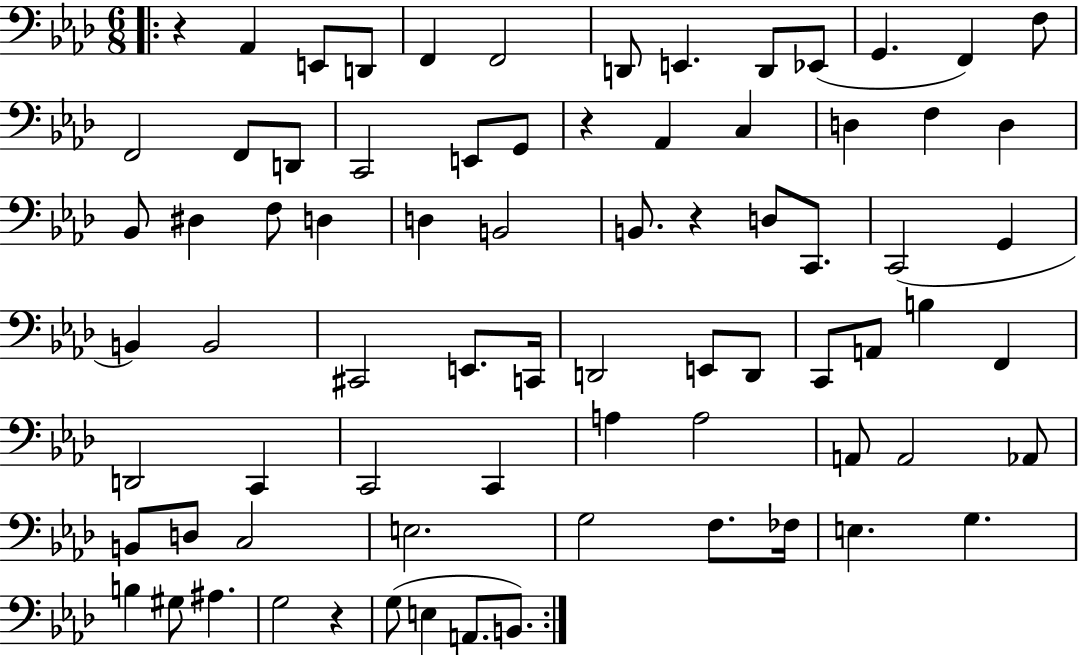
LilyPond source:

{
  \clef bass
  \numericTimeSignature
  \time 6/8
  \key aes \major
  \repeat volta 2 { \bar ".|:" r4 aes,4 e,8 d,8 | f,4 f,2 | d,8 e,4. d,8 ees,8( | g,4. f,4) f8 | \break f,2 f,8 d,8 | c,2 e,8 g,8 | r4 aes,4 c4 | d4 f4 d4 | \break bes,8 dis4 f8 d4 | d4 b,2 | b,8. r4 d8 c,8. | c,2( g,4 | \break b,4) b,2 | cis,2 e,8. c,16 | d,2 e,8 d,8 | c,8 a,8 b4 f,4 | \break d,2 c,4 | c,2 c,4 | a4 a2 | a,8 a,2 aes,8 | \break b,8 d8 c2 | e2. | g2 f8. fes16 | e4. g4. | \break b4 gis8 ais4. | g2 r4 | g8( e4 a,8. b,8.) | }
}